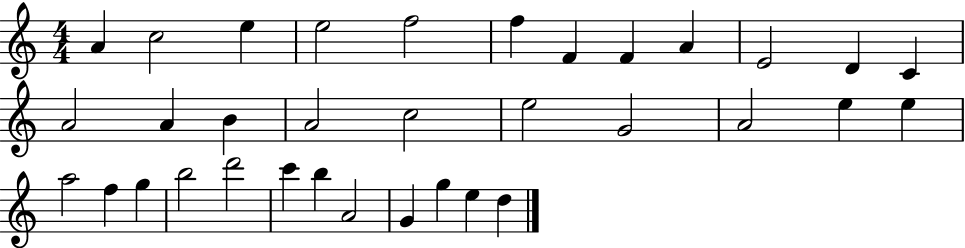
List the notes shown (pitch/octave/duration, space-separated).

A4/q C5/h E5/q E5/h F5/h F5/q F4/q F4/q A4/q E4/h D4/q C4/q A4/h A4/q B4/q A4/h C5/h E5/h G4/h A4/h E5/q E5/q A5/h F5/q G5/q B5/h D6/h C6/q B5/q A4/h G4/q G5/q E5/q D5/q